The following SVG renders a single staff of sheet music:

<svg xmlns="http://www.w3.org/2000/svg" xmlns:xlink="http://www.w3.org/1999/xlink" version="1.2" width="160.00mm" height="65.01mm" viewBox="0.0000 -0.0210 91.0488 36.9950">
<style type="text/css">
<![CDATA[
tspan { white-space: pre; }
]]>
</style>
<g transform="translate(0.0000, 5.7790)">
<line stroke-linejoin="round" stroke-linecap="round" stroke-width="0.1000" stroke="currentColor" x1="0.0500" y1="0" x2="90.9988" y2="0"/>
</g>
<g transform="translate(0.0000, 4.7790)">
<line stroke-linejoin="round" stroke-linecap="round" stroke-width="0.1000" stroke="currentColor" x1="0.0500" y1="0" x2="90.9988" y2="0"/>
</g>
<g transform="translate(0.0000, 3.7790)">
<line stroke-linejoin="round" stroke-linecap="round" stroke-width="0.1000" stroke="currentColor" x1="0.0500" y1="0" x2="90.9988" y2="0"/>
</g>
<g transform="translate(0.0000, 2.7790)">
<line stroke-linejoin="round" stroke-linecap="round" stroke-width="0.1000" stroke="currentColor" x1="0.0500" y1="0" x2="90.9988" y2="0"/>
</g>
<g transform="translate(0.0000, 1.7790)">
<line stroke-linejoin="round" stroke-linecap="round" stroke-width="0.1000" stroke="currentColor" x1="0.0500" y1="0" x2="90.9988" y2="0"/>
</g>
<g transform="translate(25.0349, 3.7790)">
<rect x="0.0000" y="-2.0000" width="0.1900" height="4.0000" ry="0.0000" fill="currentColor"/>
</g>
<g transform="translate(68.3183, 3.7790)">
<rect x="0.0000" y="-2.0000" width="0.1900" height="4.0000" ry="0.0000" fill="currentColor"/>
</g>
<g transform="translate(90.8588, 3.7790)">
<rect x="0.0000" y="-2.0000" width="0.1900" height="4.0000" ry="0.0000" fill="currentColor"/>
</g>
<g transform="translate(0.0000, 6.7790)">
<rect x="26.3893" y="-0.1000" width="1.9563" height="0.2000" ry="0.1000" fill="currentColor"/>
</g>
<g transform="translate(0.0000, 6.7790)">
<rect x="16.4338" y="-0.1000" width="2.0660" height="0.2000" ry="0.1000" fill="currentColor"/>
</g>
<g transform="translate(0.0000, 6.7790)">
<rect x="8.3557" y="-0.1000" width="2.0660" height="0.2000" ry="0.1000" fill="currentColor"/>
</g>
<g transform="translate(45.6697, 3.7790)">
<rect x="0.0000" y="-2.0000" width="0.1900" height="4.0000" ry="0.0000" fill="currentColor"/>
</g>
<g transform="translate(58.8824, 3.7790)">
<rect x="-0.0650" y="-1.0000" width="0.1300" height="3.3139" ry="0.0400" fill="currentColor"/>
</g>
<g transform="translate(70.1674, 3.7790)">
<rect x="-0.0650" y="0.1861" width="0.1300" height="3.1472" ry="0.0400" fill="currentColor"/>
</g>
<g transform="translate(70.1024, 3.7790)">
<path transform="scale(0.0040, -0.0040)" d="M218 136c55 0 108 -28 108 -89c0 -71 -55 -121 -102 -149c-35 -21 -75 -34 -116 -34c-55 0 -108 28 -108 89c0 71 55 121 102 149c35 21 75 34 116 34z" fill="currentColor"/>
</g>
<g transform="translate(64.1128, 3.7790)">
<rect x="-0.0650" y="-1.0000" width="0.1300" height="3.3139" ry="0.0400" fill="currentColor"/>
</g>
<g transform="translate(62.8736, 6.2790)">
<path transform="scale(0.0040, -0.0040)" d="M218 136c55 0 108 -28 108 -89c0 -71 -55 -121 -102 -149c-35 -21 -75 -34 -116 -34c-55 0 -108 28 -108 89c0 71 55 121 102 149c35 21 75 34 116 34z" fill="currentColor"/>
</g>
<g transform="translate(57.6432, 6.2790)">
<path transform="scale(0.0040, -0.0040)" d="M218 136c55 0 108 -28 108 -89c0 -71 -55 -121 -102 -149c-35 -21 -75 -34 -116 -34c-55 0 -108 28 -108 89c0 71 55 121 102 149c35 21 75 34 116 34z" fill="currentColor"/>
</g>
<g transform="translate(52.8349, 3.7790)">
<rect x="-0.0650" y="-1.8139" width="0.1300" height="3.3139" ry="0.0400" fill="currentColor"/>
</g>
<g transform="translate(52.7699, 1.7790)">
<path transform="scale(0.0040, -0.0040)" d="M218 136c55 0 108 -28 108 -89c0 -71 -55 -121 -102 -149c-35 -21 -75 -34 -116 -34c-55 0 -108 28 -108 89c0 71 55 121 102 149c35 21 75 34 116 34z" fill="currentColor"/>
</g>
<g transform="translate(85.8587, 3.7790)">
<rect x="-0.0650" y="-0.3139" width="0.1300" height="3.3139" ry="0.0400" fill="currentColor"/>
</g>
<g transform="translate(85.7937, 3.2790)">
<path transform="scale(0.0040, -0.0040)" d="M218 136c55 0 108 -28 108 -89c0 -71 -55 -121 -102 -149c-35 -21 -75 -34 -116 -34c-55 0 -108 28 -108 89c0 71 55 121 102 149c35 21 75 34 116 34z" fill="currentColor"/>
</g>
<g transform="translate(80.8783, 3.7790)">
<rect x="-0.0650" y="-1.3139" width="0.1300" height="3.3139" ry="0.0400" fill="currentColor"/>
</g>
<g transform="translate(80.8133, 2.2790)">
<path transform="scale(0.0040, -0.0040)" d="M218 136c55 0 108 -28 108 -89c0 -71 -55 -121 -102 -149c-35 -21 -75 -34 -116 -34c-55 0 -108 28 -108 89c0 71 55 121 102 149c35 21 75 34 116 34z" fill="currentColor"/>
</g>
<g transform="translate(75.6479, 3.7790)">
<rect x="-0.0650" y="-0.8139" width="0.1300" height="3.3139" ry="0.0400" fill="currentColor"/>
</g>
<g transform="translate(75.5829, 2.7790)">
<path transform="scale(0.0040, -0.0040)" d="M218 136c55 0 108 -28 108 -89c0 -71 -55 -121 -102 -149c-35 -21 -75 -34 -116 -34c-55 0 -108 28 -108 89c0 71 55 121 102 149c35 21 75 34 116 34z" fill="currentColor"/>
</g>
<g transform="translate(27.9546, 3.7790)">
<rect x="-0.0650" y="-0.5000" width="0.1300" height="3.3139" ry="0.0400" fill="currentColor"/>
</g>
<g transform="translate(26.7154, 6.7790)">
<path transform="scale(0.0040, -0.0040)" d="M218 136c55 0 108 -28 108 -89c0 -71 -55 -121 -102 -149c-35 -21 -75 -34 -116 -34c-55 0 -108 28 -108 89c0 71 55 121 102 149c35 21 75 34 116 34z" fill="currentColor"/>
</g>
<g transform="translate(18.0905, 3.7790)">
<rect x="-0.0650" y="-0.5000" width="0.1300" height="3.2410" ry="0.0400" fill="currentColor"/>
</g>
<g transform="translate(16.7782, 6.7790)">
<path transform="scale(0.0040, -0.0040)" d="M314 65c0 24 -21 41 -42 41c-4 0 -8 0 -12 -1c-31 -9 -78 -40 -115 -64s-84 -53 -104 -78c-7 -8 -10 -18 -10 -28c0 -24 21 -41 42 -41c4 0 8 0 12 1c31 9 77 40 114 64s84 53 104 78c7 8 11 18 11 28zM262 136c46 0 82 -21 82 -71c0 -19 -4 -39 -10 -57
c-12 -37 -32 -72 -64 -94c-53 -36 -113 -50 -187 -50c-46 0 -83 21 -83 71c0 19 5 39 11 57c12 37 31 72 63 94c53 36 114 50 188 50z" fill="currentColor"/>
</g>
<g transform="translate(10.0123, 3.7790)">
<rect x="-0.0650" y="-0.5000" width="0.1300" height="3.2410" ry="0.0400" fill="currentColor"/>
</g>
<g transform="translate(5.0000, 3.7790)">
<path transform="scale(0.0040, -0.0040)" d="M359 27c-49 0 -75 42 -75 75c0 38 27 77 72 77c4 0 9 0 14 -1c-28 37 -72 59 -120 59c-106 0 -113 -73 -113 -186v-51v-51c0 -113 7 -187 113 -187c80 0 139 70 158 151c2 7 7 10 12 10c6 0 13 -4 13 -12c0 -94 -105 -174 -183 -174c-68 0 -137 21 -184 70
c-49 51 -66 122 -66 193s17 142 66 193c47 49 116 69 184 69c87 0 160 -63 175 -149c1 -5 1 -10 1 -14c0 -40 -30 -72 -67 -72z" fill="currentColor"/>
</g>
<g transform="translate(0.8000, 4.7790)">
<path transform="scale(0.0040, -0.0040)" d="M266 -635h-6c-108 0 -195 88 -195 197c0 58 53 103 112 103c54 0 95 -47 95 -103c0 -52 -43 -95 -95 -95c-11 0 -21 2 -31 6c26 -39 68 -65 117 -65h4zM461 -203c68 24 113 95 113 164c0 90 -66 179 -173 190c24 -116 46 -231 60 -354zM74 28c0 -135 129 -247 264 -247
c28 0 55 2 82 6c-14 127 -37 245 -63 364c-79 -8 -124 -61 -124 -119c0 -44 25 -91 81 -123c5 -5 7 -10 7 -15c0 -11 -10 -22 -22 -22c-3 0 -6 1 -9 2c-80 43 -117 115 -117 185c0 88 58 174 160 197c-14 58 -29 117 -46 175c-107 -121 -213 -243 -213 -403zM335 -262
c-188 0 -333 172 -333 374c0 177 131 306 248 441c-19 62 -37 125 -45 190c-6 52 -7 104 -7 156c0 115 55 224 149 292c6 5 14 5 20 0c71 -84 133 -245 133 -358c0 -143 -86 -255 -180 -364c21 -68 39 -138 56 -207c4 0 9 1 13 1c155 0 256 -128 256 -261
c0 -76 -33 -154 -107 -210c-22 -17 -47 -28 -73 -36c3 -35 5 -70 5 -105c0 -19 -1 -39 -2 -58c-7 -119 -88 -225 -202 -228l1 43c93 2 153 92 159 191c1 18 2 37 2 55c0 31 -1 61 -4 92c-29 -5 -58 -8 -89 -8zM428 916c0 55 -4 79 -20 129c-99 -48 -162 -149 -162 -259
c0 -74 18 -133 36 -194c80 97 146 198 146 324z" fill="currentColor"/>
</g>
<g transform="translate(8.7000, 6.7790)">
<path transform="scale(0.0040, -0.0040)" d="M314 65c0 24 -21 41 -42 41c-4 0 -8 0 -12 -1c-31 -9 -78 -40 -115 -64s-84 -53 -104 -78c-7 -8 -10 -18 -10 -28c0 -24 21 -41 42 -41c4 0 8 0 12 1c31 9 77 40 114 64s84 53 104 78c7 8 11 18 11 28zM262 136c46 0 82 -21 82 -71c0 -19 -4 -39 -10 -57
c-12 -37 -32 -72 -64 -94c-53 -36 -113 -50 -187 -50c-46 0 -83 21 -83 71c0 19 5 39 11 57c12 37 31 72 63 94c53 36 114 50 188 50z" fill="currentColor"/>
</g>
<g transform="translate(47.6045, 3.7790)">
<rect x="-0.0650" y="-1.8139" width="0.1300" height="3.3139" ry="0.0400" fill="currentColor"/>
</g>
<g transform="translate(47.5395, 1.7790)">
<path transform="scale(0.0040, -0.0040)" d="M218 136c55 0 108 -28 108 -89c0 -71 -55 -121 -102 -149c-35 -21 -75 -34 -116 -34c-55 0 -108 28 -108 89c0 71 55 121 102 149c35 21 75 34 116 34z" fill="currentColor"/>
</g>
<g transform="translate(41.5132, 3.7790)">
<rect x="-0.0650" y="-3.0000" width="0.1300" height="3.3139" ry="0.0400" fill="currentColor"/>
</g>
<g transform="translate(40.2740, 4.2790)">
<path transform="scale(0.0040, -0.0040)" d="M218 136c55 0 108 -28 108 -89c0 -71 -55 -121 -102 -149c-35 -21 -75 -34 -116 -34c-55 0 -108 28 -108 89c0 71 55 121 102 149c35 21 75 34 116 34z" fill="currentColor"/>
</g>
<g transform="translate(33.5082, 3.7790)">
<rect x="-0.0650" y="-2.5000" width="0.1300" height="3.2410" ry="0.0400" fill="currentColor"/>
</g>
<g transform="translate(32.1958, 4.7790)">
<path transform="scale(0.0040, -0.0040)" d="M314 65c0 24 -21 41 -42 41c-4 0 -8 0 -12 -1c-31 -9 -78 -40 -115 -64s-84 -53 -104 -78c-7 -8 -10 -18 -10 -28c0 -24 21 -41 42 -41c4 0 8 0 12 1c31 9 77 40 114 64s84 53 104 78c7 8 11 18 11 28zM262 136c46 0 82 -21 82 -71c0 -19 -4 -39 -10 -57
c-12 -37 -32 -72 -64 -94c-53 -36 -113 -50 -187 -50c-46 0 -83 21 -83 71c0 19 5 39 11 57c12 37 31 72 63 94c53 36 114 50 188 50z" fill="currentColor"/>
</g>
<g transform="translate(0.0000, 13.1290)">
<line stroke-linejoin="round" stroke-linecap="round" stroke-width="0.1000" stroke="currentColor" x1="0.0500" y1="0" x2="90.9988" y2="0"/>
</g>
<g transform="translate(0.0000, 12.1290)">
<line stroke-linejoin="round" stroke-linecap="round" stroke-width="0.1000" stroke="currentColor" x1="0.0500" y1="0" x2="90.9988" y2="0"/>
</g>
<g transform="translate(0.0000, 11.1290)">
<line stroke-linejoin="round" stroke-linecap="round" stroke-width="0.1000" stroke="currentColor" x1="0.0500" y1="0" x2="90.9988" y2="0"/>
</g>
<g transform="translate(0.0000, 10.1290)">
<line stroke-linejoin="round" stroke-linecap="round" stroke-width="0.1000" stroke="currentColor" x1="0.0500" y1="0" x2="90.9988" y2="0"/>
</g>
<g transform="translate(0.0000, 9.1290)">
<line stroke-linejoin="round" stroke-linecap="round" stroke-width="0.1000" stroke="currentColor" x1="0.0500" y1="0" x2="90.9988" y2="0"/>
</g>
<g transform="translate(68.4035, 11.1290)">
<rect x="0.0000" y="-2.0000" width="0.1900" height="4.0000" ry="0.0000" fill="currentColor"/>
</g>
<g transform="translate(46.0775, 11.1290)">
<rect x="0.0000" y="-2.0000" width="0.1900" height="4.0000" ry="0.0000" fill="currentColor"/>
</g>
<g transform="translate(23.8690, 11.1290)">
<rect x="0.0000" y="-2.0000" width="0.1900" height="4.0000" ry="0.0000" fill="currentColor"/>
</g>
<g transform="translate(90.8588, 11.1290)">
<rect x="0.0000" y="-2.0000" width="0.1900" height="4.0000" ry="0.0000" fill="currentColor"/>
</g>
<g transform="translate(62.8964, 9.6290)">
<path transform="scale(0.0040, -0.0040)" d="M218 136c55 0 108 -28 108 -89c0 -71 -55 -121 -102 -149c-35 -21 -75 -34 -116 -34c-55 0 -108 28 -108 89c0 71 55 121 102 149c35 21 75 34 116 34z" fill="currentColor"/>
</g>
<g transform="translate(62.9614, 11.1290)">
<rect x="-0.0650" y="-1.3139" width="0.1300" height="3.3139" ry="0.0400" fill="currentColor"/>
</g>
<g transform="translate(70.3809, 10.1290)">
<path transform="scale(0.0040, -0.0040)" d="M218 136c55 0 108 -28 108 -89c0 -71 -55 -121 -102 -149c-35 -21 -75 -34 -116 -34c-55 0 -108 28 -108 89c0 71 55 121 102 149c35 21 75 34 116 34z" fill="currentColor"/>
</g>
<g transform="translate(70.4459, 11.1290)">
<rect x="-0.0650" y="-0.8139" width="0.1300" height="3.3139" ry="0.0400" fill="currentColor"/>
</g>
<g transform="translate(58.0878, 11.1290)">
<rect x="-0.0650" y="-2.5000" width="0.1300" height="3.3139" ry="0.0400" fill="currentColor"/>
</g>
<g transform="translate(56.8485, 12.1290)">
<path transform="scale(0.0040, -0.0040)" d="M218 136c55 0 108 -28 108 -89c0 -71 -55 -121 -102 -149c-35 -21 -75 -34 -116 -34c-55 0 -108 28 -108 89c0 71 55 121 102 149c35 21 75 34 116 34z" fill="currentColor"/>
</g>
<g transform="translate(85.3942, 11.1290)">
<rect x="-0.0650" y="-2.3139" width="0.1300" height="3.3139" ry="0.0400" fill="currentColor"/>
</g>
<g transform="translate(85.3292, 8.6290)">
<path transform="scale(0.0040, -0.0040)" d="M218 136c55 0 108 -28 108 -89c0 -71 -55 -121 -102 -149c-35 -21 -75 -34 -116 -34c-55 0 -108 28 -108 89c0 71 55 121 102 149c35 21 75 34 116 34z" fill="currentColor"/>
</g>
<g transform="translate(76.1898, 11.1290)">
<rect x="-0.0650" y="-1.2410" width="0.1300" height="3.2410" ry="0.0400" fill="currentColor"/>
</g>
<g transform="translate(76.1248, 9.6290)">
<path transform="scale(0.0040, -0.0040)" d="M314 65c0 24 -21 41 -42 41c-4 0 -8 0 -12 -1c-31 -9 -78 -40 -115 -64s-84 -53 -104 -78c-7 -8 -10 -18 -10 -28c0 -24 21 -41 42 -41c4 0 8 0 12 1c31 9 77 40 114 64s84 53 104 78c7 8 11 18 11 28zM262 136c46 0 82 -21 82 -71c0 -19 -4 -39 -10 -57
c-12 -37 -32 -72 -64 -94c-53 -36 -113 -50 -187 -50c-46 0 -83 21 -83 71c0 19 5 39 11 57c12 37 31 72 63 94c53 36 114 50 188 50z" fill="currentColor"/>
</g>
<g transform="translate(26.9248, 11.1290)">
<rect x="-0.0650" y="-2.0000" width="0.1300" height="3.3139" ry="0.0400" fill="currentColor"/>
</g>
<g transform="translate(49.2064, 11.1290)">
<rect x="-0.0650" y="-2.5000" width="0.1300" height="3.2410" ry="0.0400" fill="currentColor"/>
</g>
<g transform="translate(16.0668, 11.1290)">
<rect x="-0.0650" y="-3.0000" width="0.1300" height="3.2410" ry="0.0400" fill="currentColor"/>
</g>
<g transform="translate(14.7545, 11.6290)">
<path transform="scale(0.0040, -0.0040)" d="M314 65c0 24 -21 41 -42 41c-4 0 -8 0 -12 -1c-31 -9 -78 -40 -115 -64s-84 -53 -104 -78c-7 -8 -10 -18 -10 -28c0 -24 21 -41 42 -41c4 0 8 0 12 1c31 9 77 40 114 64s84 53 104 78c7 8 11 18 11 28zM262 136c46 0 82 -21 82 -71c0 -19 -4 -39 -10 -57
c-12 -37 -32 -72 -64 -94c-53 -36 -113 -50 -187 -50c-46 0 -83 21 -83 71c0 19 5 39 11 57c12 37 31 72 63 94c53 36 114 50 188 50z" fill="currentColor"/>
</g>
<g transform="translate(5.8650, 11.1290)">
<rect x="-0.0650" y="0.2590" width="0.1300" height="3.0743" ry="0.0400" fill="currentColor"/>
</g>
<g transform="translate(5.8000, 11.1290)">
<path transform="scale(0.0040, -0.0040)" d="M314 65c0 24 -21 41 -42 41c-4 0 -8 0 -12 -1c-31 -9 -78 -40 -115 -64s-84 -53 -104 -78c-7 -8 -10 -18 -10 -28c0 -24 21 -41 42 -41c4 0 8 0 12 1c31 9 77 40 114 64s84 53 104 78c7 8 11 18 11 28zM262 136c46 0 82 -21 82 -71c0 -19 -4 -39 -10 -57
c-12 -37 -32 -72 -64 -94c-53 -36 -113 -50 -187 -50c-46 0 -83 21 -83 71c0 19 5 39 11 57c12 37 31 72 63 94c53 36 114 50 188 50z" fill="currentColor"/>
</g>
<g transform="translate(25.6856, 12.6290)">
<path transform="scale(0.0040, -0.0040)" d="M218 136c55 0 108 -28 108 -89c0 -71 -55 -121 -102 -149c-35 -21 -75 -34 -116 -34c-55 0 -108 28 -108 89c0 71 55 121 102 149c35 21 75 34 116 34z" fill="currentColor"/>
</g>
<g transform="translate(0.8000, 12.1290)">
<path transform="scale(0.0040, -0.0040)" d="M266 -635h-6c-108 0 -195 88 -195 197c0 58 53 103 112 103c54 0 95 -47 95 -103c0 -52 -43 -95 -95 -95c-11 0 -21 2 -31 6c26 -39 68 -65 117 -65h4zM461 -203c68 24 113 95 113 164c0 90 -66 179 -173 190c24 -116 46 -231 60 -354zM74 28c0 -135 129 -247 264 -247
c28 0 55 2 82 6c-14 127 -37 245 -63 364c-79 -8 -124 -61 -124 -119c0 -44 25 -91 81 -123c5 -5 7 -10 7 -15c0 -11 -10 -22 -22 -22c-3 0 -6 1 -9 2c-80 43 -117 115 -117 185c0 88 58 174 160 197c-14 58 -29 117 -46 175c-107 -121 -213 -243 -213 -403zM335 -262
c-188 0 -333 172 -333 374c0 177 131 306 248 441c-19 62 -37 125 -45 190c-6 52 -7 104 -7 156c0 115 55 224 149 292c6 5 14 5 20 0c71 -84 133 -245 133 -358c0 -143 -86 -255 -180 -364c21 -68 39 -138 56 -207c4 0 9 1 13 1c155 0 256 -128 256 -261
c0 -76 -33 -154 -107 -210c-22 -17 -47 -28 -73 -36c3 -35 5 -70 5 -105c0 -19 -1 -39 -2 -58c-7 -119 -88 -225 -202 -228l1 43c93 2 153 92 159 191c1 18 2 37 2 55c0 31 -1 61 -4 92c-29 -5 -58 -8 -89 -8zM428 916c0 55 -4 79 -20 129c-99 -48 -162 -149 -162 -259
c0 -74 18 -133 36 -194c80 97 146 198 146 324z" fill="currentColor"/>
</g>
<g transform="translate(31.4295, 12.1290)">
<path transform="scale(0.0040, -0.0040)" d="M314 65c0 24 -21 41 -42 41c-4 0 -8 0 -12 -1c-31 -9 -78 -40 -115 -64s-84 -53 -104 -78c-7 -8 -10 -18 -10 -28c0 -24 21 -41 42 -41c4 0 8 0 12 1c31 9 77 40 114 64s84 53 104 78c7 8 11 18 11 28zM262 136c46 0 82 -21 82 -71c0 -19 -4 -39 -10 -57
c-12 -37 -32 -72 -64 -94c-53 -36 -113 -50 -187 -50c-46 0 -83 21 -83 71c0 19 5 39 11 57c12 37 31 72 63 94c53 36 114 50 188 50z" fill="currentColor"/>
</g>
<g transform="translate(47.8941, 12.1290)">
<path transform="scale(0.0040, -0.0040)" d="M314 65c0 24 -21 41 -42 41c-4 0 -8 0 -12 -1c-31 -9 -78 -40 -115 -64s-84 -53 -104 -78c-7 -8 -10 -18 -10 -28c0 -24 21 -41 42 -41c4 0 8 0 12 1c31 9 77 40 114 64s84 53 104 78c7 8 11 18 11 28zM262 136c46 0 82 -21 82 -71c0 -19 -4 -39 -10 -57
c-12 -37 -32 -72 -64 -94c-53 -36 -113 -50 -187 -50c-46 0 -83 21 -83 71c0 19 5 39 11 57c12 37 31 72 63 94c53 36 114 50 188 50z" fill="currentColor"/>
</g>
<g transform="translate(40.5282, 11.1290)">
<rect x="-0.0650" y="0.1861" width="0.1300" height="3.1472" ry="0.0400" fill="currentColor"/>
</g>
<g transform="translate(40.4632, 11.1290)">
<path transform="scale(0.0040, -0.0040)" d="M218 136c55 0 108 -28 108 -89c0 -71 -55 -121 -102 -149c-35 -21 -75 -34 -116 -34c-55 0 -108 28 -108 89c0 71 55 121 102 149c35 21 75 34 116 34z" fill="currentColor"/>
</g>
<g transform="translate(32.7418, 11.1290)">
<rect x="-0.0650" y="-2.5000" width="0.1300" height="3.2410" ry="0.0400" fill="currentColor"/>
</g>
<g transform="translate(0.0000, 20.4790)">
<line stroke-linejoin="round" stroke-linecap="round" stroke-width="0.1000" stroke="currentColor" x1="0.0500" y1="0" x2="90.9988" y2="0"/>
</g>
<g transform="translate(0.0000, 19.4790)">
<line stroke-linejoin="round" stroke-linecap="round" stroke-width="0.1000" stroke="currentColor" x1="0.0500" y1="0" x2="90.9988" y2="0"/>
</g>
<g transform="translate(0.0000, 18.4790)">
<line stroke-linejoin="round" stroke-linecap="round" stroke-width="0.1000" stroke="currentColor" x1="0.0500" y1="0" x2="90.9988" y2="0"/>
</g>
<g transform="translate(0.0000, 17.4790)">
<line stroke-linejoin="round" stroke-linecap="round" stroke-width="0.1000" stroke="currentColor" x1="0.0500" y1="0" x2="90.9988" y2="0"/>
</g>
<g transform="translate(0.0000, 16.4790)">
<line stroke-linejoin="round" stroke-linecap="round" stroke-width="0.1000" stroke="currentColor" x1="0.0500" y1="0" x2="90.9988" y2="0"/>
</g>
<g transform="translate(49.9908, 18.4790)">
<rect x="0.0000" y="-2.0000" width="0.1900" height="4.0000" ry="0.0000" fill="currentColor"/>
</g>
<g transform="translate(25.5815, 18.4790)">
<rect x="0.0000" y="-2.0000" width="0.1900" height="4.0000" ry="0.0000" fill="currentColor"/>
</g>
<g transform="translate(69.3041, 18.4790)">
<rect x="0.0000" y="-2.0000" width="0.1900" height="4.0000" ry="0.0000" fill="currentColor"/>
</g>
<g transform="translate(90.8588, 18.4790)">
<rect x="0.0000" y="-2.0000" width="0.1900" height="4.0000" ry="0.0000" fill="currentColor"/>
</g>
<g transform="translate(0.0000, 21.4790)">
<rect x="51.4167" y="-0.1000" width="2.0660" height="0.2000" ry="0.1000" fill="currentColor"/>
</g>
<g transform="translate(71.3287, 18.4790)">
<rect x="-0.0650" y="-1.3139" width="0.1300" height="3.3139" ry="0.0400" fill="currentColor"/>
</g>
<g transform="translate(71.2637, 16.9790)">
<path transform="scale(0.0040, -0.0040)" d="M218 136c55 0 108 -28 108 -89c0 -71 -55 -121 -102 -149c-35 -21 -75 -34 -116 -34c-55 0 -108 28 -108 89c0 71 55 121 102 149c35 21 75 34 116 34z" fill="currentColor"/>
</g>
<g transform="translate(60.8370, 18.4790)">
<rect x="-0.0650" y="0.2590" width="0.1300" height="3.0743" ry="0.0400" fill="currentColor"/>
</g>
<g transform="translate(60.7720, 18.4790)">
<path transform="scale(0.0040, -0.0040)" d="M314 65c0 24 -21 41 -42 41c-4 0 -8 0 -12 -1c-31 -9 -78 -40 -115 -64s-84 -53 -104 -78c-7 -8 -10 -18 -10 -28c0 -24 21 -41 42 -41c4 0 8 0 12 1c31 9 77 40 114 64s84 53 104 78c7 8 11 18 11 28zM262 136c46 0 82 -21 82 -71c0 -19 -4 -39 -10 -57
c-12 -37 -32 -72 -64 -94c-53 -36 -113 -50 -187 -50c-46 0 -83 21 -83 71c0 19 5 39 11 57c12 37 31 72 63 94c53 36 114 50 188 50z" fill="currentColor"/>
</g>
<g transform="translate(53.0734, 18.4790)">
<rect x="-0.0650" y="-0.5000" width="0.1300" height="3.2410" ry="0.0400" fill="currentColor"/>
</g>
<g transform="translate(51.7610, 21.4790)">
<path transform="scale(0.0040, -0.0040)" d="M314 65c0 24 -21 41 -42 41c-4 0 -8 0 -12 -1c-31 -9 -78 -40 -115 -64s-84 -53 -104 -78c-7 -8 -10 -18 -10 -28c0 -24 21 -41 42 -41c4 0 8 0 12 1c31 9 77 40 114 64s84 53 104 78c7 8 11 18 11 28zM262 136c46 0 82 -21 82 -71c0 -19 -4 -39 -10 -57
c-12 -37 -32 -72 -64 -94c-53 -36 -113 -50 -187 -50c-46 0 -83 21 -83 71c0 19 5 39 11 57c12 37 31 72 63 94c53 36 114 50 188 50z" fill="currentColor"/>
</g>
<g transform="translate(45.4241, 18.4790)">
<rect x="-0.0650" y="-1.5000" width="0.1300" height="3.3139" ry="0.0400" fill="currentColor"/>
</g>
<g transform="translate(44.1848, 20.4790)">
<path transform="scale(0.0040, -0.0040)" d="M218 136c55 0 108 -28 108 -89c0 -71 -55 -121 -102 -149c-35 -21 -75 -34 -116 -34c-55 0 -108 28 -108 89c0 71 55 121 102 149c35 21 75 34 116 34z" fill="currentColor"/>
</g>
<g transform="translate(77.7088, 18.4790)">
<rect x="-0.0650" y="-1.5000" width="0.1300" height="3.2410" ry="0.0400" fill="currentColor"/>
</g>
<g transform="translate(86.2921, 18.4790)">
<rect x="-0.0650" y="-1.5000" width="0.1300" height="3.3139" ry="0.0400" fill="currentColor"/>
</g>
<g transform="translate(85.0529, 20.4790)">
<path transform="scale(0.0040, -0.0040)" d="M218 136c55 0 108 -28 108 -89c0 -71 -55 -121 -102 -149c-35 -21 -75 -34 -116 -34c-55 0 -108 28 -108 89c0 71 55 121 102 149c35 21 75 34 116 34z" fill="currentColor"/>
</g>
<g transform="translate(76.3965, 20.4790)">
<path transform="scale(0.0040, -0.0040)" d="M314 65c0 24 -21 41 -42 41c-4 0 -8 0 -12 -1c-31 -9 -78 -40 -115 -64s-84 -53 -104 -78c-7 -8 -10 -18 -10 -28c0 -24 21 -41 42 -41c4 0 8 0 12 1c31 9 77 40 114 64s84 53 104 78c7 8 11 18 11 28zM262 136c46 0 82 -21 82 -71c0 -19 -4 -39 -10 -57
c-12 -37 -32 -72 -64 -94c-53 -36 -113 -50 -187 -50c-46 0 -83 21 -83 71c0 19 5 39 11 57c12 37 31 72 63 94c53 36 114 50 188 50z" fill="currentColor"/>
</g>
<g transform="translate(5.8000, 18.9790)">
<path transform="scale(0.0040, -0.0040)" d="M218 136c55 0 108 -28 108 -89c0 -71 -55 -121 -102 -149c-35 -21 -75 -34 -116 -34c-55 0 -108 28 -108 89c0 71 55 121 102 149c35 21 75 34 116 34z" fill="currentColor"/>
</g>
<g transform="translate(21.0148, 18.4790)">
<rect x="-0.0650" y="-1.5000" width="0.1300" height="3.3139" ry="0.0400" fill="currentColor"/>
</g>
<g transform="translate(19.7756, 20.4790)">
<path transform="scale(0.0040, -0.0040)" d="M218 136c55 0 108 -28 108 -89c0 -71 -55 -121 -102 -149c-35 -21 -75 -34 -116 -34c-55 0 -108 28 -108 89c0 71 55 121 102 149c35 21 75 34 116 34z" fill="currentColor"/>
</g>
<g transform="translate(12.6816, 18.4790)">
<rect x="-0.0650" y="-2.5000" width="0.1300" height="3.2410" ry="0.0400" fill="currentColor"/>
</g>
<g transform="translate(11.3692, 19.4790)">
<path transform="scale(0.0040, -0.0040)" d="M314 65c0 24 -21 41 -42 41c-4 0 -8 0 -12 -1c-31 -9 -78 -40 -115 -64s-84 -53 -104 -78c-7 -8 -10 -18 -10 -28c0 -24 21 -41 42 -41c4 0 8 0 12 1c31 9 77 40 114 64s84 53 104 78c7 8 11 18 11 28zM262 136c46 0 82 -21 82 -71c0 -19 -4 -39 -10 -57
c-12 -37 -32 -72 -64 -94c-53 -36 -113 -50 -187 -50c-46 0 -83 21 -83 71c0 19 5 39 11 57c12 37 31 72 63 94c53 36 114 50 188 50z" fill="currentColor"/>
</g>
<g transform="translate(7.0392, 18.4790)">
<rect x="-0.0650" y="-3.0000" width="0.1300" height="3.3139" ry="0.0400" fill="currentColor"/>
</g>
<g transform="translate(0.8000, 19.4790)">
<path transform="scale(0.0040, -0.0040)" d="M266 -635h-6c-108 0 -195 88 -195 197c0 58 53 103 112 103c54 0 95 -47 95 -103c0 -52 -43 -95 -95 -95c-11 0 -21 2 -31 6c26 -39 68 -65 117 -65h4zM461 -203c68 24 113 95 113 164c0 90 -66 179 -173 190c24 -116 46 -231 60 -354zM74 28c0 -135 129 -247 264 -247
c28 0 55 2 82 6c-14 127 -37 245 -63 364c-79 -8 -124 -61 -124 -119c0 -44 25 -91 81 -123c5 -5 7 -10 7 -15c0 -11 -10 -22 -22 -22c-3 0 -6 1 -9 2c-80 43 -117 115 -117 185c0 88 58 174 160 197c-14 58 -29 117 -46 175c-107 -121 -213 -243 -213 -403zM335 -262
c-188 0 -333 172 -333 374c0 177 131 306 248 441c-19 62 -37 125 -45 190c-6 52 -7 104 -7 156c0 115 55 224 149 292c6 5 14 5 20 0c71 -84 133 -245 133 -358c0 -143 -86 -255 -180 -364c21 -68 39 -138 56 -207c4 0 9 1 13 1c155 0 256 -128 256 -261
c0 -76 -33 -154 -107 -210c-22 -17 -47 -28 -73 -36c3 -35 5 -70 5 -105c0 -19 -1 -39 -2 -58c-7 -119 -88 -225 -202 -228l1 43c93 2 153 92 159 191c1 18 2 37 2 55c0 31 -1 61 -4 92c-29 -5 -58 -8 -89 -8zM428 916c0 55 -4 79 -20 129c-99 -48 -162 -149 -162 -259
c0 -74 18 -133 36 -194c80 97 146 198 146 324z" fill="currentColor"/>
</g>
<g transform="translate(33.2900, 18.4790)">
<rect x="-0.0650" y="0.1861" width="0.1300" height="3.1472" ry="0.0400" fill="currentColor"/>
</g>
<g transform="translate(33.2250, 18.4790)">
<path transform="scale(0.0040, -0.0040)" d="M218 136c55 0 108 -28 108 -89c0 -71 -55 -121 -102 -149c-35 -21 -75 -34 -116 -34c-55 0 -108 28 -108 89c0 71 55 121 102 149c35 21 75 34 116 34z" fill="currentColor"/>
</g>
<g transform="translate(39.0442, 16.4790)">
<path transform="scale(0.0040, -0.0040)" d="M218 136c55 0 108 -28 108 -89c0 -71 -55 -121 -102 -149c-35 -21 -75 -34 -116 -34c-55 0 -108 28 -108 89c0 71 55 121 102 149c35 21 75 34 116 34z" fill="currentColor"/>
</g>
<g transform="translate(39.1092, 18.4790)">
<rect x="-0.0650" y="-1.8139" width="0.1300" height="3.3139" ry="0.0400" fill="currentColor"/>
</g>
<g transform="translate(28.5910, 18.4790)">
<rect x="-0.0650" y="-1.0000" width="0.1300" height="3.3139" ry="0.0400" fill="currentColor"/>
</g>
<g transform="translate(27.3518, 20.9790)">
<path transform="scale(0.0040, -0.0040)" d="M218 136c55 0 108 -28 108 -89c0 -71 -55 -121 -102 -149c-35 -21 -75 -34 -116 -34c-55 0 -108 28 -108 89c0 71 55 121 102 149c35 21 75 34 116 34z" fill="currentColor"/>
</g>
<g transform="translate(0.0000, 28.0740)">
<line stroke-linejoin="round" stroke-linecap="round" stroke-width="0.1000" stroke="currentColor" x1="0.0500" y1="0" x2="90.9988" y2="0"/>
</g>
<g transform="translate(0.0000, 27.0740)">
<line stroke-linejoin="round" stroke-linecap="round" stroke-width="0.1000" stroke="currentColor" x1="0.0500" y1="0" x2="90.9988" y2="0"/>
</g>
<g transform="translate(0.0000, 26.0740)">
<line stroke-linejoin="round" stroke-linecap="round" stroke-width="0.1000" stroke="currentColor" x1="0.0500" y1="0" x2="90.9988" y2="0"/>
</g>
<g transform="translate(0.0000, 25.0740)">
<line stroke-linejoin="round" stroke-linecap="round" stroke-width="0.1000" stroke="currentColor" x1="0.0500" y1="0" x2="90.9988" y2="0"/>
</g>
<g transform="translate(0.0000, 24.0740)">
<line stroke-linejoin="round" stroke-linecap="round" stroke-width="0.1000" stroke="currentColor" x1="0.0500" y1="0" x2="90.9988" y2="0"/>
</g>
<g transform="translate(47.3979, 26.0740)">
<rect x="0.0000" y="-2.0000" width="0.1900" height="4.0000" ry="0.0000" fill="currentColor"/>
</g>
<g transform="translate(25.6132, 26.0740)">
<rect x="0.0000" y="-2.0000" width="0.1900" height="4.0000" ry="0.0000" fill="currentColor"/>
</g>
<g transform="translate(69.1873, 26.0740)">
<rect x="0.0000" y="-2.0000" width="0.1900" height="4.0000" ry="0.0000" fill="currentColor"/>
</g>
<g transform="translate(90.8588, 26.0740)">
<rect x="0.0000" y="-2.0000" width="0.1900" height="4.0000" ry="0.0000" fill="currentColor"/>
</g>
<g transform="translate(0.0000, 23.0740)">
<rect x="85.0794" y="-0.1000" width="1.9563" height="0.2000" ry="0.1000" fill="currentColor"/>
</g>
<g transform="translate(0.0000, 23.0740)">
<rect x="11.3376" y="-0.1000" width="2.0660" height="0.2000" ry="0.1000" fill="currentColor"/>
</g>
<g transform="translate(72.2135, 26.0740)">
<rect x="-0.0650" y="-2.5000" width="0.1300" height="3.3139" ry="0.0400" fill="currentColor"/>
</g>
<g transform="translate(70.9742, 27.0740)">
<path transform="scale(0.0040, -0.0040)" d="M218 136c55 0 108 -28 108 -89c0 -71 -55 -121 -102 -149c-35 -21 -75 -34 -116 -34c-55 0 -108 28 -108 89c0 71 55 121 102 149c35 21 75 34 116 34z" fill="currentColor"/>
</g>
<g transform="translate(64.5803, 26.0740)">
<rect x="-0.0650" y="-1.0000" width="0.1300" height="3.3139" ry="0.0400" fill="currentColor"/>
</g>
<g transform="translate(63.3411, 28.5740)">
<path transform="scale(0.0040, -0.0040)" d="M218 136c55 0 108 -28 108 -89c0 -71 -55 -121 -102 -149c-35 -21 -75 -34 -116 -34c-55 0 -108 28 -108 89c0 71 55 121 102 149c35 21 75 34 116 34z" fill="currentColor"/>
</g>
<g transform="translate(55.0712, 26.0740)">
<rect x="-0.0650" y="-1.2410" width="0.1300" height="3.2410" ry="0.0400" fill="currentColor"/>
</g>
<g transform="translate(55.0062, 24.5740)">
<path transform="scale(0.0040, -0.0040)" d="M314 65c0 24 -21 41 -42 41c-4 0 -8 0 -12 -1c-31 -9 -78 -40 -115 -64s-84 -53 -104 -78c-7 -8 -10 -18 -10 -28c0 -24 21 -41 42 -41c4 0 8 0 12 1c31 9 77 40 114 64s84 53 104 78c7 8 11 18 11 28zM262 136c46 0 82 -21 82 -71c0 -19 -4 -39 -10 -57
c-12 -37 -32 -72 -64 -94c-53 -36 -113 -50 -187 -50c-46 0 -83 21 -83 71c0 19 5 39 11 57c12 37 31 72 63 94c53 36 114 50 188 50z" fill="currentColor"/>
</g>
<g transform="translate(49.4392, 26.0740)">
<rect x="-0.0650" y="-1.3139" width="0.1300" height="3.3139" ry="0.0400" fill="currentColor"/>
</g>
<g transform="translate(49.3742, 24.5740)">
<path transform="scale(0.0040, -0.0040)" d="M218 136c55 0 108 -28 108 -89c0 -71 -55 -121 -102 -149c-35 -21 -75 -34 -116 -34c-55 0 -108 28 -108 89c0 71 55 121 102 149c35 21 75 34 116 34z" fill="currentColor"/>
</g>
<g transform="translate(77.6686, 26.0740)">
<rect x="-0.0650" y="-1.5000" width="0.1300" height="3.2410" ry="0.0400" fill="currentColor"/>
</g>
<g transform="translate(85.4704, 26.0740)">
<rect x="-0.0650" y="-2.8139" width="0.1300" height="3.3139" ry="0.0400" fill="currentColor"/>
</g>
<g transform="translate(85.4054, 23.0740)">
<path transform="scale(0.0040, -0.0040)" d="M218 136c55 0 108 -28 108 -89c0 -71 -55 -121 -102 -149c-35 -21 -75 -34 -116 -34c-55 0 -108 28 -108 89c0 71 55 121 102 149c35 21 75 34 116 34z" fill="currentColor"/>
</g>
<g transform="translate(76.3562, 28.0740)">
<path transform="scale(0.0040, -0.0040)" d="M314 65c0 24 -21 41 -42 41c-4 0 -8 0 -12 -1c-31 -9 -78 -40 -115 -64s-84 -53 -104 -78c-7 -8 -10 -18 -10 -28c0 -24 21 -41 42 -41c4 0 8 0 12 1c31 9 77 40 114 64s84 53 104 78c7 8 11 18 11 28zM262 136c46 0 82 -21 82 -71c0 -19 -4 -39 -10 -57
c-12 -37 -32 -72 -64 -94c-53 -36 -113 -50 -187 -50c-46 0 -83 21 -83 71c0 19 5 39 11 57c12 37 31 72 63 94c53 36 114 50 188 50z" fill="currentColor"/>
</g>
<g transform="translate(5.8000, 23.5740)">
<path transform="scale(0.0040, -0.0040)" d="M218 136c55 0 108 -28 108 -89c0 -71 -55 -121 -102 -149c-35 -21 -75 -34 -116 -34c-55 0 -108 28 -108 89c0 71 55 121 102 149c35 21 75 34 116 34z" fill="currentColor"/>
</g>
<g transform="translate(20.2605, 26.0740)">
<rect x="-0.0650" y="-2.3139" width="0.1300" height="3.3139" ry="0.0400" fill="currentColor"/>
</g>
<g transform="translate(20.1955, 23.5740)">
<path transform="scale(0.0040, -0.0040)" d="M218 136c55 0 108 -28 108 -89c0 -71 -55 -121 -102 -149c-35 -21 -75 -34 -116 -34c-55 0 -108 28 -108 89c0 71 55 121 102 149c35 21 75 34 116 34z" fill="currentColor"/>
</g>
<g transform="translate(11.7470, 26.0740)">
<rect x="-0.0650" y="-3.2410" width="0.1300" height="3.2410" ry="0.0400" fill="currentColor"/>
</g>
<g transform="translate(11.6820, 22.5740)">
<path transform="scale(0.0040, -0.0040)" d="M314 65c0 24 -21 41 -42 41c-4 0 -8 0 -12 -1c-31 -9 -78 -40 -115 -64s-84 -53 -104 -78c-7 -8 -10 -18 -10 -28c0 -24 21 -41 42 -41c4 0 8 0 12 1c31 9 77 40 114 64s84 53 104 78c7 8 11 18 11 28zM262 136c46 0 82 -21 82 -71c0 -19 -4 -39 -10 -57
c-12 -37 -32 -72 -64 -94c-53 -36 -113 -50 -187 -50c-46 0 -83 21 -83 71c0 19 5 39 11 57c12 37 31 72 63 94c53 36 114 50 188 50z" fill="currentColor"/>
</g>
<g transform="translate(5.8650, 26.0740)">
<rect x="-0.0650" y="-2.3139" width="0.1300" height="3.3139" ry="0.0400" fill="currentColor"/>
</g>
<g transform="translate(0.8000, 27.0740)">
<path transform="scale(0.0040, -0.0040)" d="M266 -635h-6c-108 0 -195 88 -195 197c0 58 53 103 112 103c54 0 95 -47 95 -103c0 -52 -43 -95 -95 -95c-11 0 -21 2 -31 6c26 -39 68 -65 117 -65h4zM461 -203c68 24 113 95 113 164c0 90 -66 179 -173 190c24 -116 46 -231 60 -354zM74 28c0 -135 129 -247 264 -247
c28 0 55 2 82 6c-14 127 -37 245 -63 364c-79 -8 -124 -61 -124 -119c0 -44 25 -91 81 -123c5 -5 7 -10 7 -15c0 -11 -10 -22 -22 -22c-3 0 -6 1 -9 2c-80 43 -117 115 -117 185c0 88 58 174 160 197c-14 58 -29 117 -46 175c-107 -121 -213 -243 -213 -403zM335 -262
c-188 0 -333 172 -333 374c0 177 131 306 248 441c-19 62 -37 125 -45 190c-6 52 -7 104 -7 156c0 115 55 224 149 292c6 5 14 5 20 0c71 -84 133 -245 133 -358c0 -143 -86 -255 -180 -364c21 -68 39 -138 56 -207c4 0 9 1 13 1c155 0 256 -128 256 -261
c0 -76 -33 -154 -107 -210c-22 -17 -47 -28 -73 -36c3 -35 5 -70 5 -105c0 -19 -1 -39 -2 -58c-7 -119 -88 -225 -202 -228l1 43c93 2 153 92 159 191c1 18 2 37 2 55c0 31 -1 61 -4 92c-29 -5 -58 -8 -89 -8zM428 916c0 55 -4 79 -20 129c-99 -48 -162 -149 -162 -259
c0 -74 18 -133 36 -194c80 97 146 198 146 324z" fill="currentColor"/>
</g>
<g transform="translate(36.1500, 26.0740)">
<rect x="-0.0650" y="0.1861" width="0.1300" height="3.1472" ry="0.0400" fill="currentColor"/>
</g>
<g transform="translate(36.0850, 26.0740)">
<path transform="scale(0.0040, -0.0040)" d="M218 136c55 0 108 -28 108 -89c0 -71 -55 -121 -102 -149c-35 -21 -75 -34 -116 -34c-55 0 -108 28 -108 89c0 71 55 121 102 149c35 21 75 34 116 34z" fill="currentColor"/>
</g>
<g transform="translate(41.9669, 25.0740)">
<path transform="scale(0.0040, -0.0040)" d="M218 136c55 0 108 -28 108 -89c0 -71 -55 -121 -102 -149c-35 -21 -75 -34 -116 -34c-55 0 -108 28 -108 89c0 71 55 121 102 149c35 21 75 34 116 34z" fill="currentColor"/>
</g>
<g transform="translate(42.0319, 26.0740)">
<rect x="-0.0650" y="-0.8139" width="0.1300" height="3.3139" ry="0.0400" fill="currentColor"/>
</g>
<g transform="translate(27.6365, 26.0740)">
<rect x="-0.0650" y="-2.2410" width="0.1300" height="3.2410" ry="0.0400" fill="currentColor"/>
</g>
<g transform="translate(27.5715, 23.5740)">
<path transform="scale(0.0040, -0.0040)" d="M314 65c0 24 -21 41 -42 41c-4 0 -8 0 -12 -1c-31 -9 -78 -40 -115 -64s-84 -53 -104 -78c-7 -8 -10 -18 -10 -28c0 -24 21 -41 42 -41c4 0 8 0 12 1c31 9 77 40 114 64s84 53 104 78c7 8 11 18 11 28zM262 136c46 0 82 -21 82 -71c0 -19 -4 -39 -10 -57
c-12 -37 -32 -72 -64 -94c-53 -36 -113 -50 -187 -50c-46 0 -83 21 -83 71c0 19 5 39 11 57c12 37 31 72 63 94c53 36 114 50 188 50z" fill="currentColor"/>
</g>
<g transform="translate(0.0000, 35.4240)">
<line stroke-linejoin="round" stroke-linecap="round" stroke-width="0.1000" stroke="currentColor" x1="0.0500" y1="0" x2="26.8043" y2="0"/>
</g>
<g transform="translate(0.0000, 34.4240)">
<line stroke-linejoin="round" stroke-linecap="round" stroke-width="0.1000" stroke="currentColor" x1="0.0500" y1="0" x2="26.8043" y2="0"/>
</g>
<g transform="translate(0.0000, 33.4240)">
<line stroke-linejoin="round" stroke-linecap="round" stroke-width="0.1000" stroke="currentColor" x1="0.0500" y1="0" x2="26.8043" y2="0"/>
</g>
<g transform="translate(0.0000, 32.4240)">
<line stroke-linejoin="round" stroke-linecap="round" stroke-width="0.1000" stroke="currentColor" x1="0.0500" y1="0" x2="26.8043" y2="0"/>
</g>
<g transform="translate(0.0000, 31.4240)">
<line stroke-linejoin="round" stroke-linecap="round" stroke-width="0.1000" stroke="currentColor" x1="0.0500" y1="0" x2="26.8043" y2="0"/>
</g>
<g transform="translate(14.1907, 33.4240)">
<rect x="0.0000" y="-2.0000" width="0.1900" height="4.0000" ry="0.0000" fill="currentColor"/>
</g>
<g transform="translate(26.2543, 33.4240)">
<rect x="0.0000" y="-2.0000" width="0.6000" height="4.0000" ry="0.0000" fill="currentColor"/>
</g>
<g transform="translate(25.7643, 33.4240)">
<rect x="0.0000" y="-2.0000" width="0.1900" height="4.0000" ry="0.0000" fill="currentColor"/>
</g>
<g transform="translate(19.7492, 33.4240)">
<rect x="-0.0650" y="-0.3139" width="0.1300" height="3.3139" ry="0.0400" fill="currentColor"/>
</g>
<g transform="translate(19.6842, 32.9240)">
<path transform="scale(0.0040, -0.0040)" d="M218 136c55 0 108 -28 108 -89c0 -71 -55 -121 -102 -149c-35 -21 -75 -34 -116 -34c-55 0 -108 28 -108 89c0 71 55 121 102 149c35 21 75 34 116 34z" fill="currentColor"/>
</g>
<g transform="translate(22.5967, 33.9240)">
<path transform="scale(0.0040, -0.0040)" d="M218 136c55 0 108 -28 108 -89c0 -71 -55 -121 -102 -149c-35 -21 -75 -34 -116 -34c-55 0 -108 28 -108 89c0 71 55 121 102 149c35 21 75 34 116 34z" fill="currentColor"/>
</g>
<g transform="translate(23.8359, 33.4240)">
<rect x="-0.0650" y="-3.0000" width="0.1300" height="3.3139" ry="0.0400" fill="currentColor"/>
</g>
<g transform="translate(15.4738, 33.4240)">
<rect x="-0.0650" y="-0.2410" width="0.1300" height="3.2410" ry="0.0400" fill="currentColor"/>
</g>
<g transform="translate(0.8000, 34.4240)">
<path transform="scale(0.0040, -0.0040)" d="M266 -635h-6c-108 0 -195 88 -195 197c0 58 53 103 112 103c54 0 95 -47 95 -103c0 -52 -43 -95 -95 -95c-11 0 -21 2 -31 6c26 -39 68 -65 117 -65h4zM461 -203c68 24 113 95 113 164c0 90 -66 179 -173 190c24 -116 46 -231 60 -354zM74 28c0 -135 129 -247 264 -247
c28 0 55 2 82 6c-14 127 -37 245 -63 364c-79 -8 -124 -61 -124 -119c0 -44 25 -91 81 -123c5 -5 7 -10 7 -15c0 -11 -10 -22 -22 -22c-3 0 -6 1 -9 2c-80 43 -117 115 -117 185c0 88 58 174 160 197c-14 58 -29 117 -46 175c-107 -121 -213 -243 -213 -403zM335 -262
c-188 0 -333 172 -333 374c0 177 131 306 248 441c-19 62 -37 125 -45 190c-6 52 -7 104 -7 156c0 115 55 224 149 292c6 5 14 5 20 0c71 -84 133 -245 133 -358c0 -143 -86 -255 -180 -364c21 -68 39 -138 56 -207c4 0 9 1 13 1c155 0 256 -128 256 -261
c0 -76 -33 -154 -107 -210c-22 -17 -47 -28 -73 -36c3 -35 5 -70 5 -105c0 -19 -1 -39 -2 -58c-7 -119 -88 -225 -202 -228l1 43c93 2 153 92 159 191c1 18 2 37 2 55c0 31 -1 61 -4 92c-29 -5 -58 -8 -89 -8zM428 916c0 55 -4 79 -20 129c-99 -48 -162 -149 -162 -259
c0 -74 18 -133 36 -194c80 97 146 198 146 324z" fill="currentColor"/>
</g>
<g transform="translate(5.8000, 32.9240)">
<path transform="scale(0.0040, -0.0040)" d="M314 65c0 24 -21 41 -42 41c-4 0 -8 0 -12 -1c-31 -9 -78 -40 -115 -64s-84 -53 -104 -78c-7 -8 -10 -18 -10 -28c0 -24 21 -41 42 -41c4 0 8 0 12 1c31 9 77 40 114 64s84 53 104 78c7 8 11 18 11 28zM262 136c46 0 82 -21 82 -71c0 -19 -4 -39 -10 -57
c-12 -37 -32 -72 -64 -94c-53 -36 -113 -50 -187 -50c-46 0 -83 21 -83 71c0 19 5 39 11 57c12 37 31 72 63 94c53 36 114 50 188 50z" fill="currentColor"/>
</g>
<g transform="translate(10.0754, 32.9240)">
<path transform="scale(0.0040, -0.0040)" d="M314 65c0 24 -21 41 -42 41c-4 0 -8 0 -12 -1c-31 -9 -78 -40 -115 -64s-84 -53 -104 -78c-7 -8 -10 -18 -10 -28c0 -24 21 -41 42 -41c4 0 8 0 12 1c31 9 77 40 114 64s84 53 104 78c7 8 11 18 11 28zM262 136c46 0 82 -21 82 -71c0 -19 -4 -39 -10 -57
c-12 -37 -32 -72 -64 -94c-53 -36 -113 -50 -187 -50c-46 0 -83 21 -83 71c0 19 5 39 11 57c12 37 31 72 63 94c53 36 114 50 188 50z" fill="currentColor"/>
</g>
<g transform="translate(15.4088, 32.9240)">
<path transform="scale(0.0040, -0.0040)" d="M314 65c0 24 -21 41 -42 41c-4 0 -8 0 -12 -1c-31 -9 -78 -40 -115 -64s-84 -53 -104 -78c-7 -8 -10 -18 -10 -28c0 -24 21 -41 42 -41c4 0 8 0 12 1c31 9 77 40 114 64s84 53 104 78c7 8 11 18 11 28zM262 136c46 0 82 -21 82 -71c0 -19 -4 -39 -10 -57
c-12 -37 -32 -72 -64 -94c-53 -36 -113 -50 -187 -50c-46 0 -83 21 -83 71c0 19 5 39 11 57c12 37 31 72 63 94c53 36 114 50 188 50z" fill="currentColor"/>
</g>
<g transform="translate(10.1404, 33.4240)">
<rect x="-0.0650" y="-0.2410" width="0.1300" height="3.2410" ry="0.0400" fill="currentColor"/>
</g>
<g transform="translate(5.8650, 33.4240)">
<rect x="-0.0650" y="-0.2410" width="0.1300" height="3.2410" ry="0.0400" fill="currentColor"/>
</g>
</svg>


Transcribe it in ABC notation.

X:1
T:
M:C
L:1/8
K:C
C4 C4 | C2 G4 A2 | f2 f2 D2 D2 | B2 d2 e2 c2 |
B4 A4 | F2 G4 B2 | G4 G2 e2 | d2 e4 g2 |
A2 G4 E2 | D2 B2 f2 E2 | C4 B4 | e2 E4 E2 |
g2 b4 g2 | g4 B2 d2 | e2 e4 D2 | G2 E4 a2 |
c4 c4 | c4 c2 A2 |]